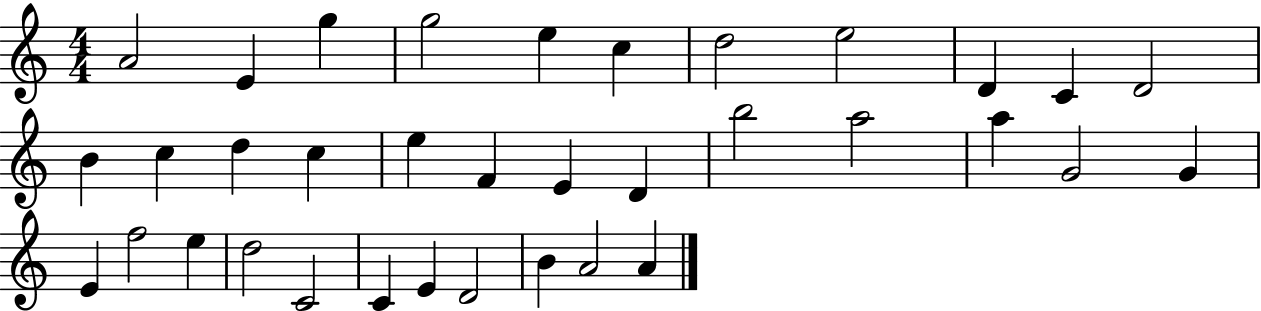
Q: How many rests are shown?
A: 0